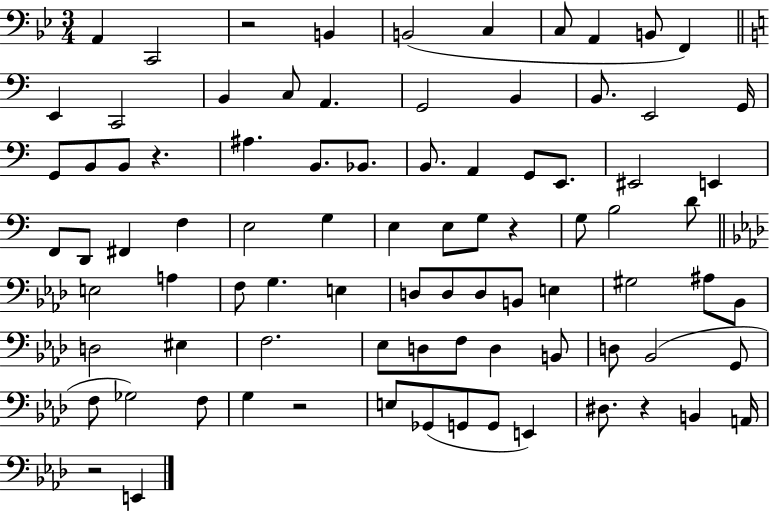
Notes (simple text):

A2/q C2/h R/h B2/q B2/h C3/q C3/e A2/q B2/e F2/q E2/q C2/h B2/q C3/e A2/q. G2/h B2/q B2/e. E2/h G2/s G2/e B2/e B2/e R/q. A#3/q. B2/e. Bb2/e. B2/e. A2/q G2/e E2/e. E#2/h E2/q F2/e D2/e F#2/q F3/q E3/h G3/q E3/q E3/e G3/e R/q G3/e B3/h D4/e E3/h A3/q F3/e G3/q. E3/q D3/e D3/e D3/e B2/e E3/q G#3/h A#3/e Bb2/e D3/h E#3/q F3/h. Eb3/e D3/e F3/e D3/q B2/e D3/e Bb2/h G2/e F3/e Gb3/h F3/e G3/q R/h E3/e Gb2/e G2/e G2/e E2/q D#3/e. R/q B2/q A2/s R/h E2/q